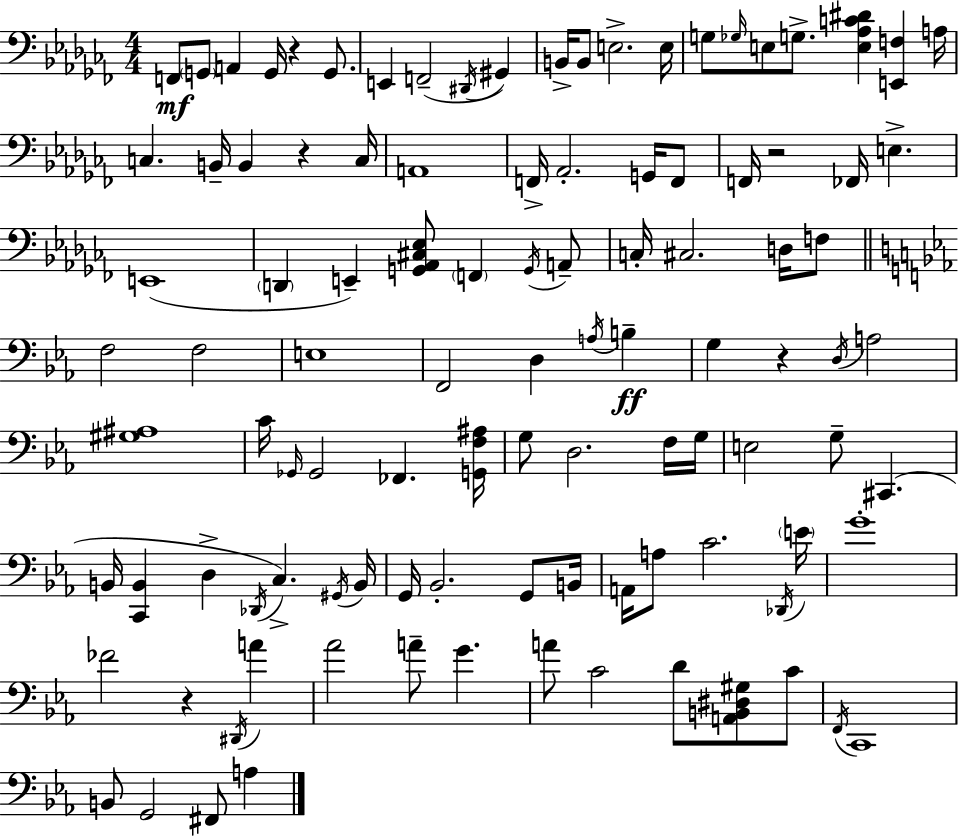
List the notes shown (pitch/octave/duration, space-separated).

F2/e G2/e A2/q G2/s R/q G2/e. E2/q F2/h {D#2/s} G#2/q B2/s B2/e E3/h. E3/s G3/e {Gb3/s} E3/e G3/e. [E3,Ab3,C4,D#4]/q [E2,F3]/q A3/s C3/q. B2/s B2/q R/q C3/s A2/w F2/s Ab2/h. G2/s F2/e F2/s R/h Fb2/s E3/q. E2/w D2/q E2/q [G2,Ab2,C#3,Eb3]/e F2/q {G2/s} A2/e C3/s C#3/h. D3/s F3/e F3/h F3/h E3/w F2/h D3/q {A3/s} B3/q G3/q R/q {D3/s} A3/h [G#3,A#3]/w C4/s {Gb2/s} Gb2/h Fb2/q. [G2,F3,A#3]/s G3/e D3/h. F3/s G3/s E3/h G3/e C#2/q. B2/s [C2,B2]/q D3/q {Db2/s} C3/q. {G#2/s} B2/s G2/s Bb2/h. G2/e B2/s A2/s A3/e C4/h. {Db2/s} E4/s G4/w Fb4/h R/q {D#2/s} A4/q Ab4/h A4/e G4/q. A4/e C4/h D4/e [A2,B2,D#3,G#3]/e C4/e {F2/s} C2/w B2/e G2/h F#2/e A3/q